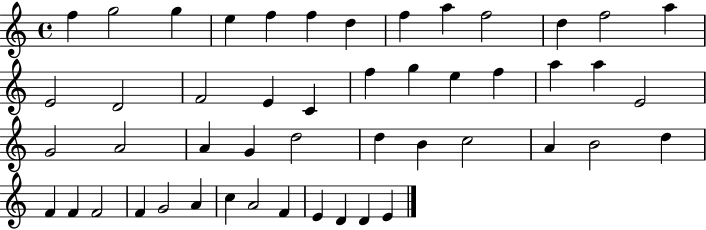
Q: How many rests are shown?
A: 0